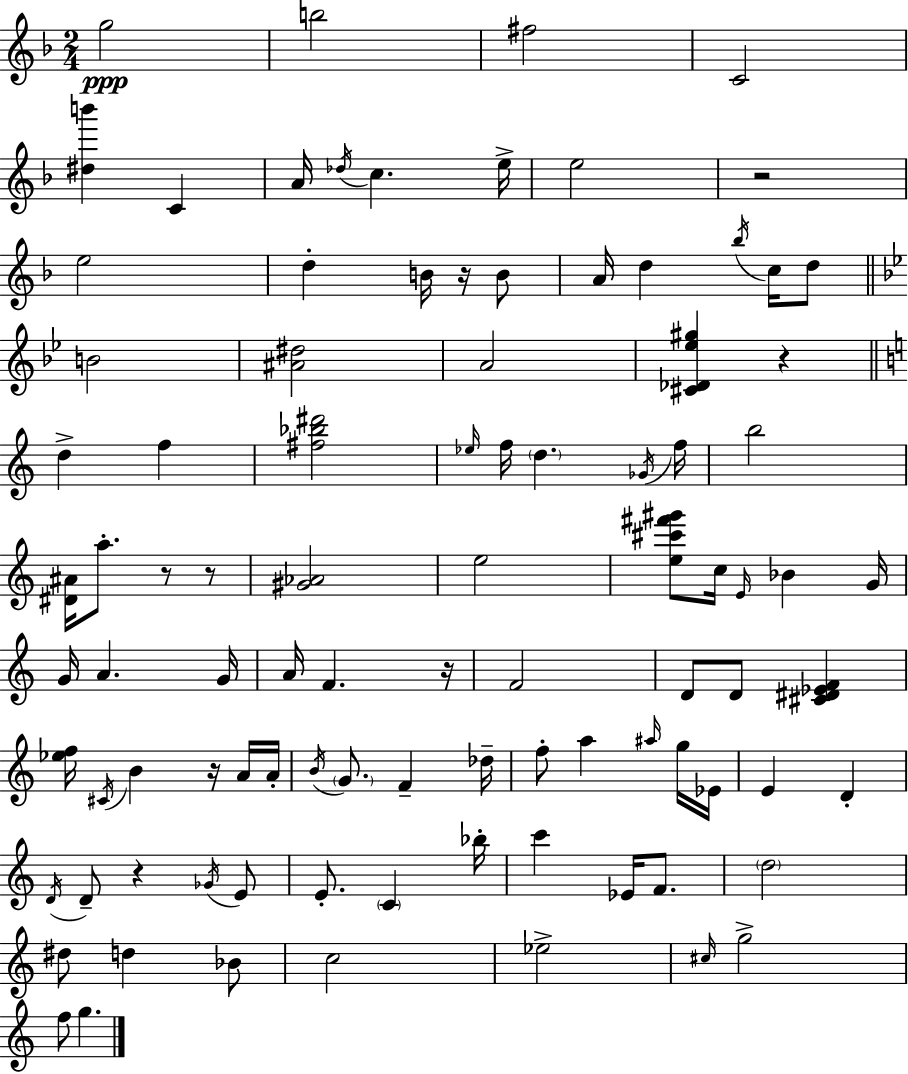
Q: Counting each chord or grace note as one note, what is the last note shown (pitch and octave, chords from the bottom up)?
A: G5